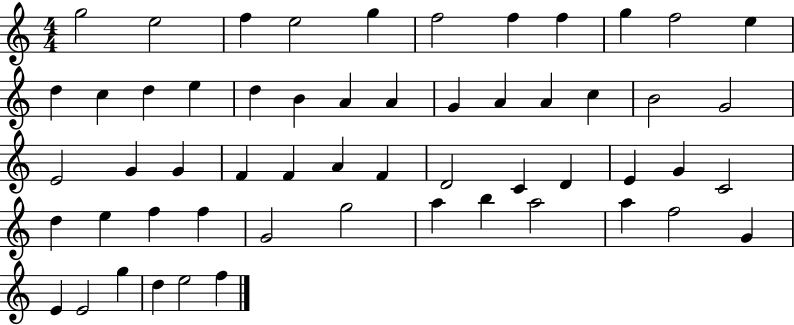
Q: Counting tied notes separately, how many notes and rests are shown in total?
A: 56